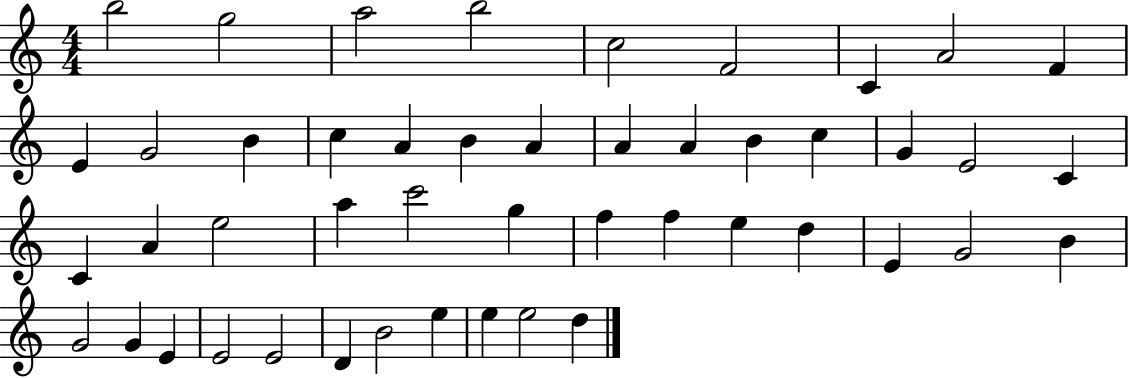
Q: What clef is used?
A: treble